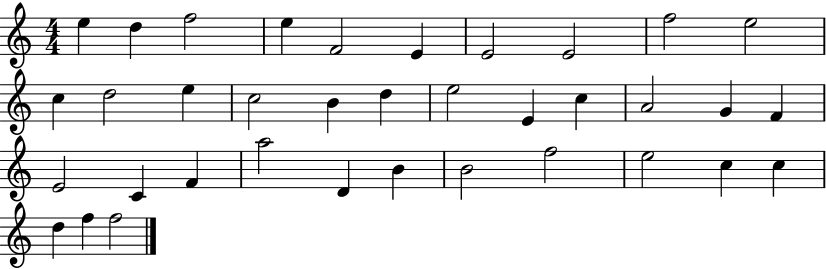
{
  \clef treble
  \numericTimeSignature
  \time 4/4
  \key c \major
  e''4 d''4 f''2 | e''4 f'2 e'4 | e'2 e'2 | f''2 e''2 | \break c''4 d''2 e''4 | c''2 b'4 d''4 | e''2 e'4 c''4 | a'2 g'4 f'4 | \break e'2 c'4 f'4 | a''2 d'4 b'4 | b'2 f''2 | e''2 c''4 c''4 | \break d''4 f''4 f''2 | \bar "|."
}